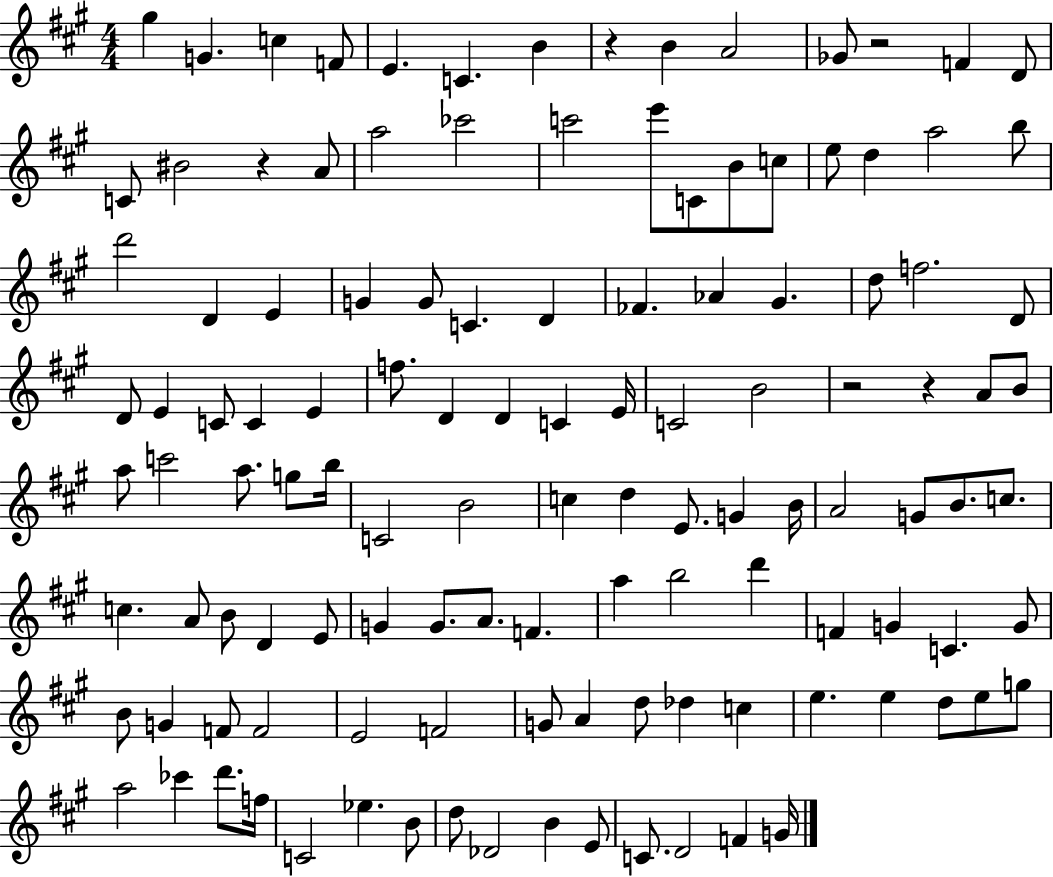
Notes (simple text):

G#5/q G4/q. C5/q F4/e E4/q. C4/q. B4/q R/q B4/q A4/h Gb4/e R/h F4/q D4/e C4/e B#4/h R/q A4/e A5/h Cb6/h C6/h E6/e C4/e B4/e C5/e E5/e D5/q A5/h B5/e D6/h D4/q E4/q G4/q G4/e C4/q. D4/q Fb4/q. Ab4/q G#4/q. D5/e F5/h. D4/e D4/e E4/q C4/e C4/q E4/q F5/e. D4/q D4/q C4/q E4/s C4/h B4/h R/h R/q A4/e B4/e A5/e C6/h A5/e. G5/e B5/s C4/h B4/h C5/q D5/q E4/e. G4/q B4/s A4/h G4/e B4/e. C5/e. C5/q. A4/e B4/e D4/q E4/e G4/q G4/e. A4/e. F4/q. A5/q B5/h D6/q F4/q G4/q C4/q. G4/e B4/e G4/q F4/e F4/h E4/h F4/h G4/e A4/q D5/e Db5/q C5/q E5/q. E5/q D5/e E5/e G5/e A5/h Cb6/q D6/e. F5/s C4/h Eb5/q. B4/e D5/e Db4/h B4/q E4/e C4/e. D4/h F4/q G4/s